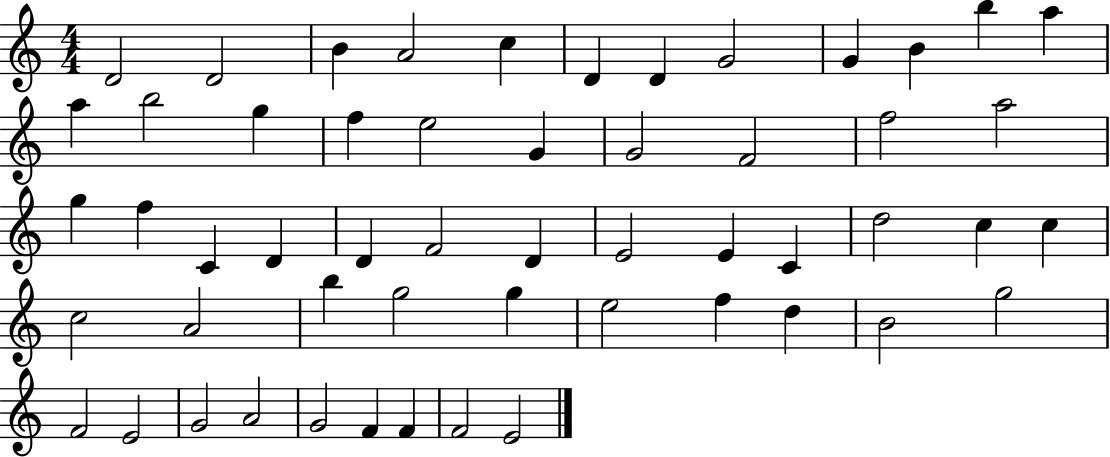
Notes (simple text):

D4/h D4/h B4/q A4/h C5/q D4/q D4/q G4/h G4/q B4/q B5/q A5/q A5/q B5/h G5/q F5/q E5/h G4/q G4/h F4/h F5/h A5/h G5/q F5/q C4/q D4/q D4/q F4/h D4/q E4/h E4/q C4/q D5/h C5/q C5/q C5/h A4/h B5/q G5/h G5/q E5/h F5/q D5/q B4/h G5/h F4/h E4/h G4/h A4/h G4/h F4/q F4/q F4/h E4/h